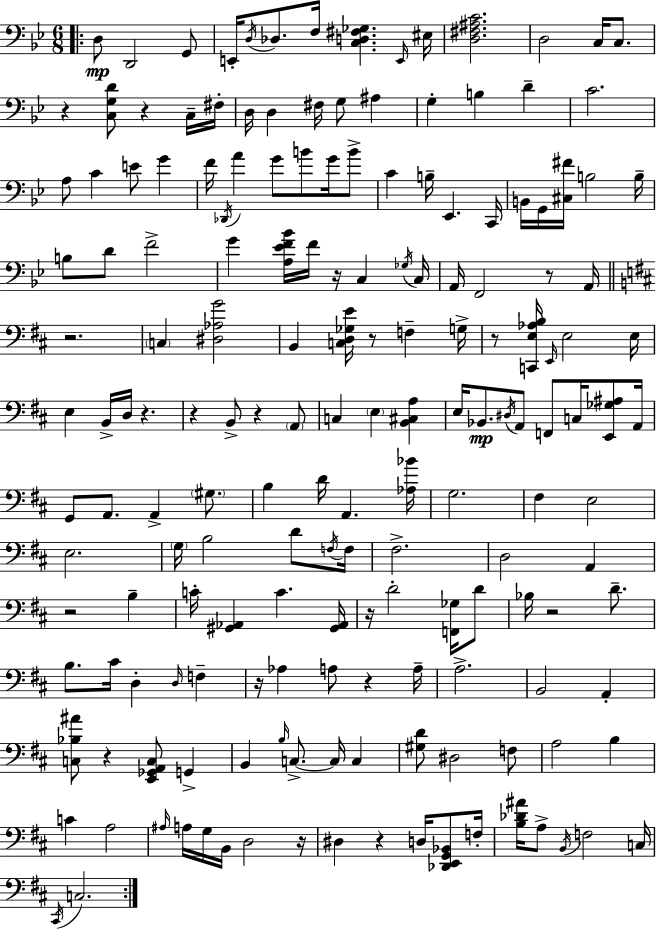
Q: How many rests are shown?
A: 18